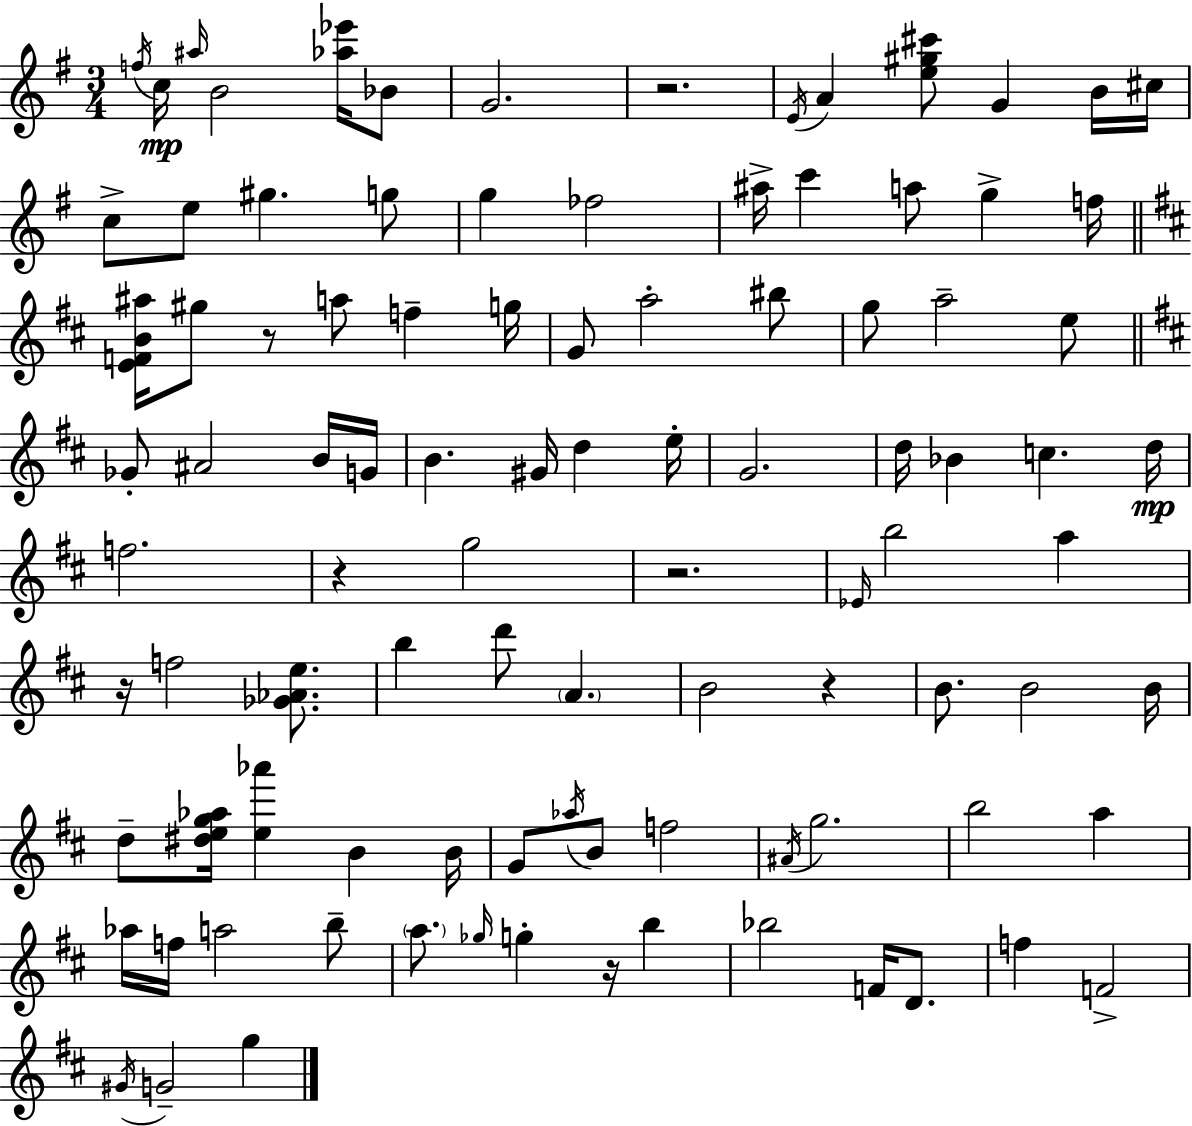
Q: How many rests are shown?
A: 7